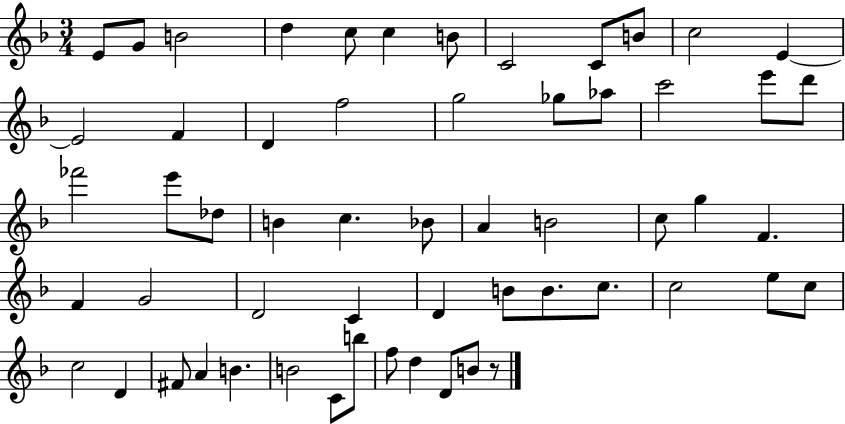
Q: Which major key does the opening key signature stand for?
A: F major